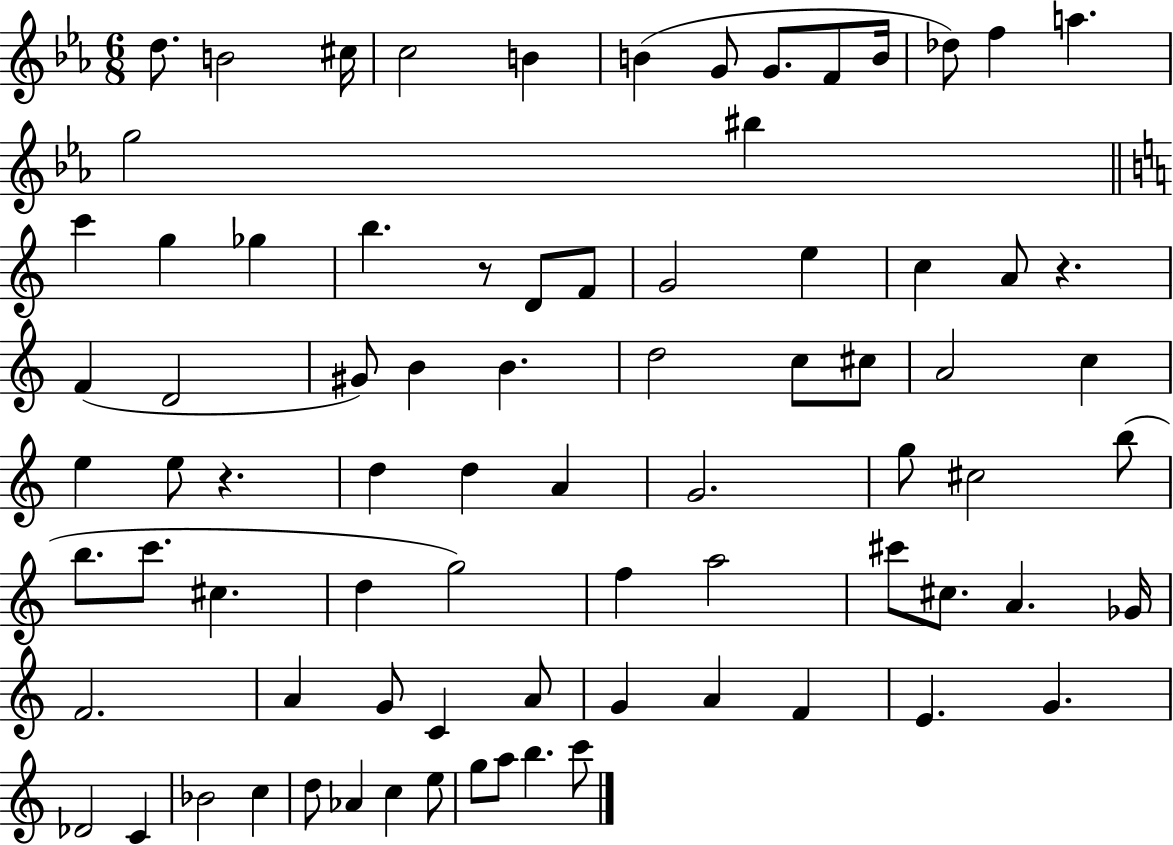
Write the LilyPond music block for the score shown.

{
  \clef treble
  \numericTimeSignature
  \time 6/8
  \key ees \major
  d''8. b'2 cis''16 | c''2 b'4 | b'4( g'8 g'8. f'8 b'16 | des''8) f''4 a''4. | \break g''2 bis''4 | \bar "||" \break \key c \major c'''4 g''4 ges''4 | b''4. r8 d'8 f'8 | g'2 e''4 | c''4 a'8 r4. | \break f'4( d'2 | gis'8) b'4 b'4. | d''2 c''8 cis''8 | a'2 c''4 | \break e''4 e''8 r4. | d''4 d''4 a'4 | g'2. | g''8 cis''2 b''8( | \break b''8. c'''8. cis''4. | d''4 g''2) | f''4 a''2 | cis'''8 cis''8. a'4. ges'16 | \break f'2. | a'4 g'8 c'4 a'8 | g'4 a'4 f'4 | e'4. g'4. | \break des'2 c'4 | bes'2 c''4 | d''8 aes'4 c''4 e''8 | g''8 a''8 b''4. c'''8 | \break \bar "|."
}